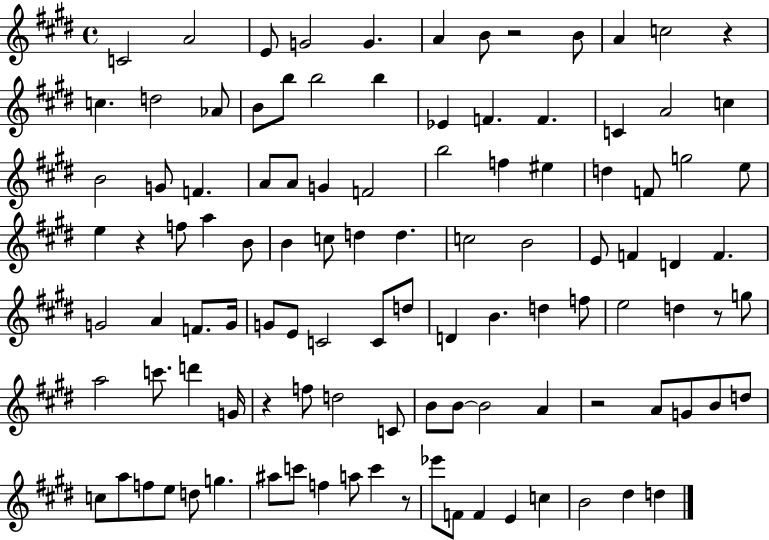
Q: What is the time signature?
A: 4/4